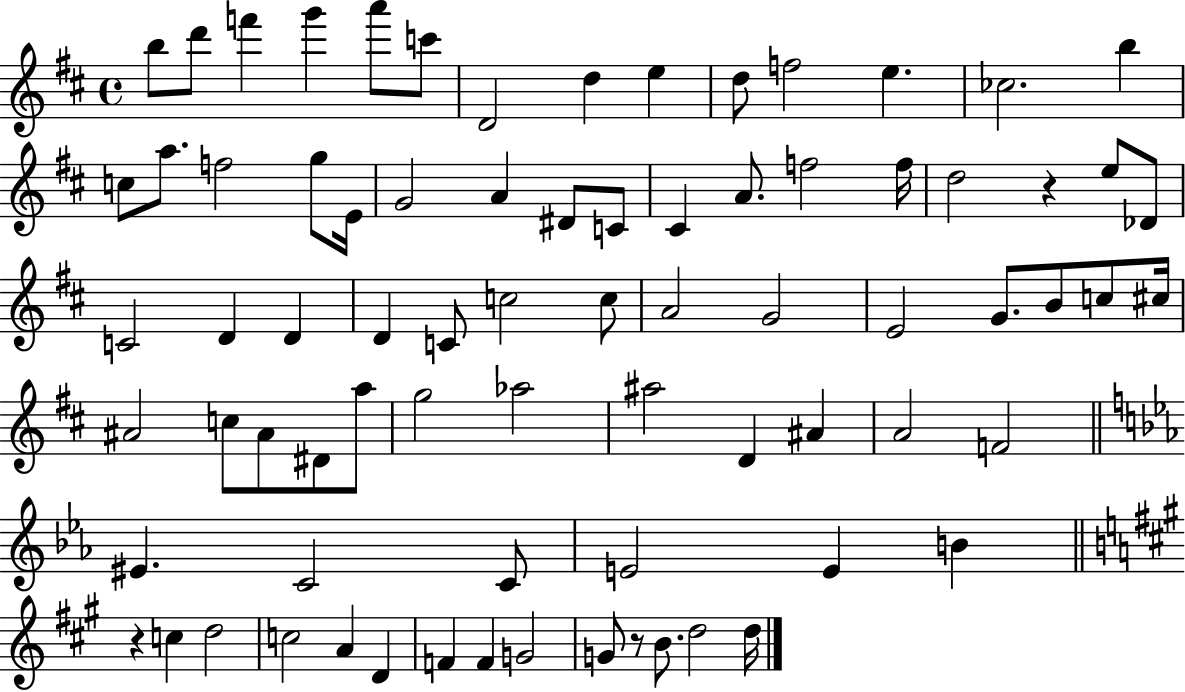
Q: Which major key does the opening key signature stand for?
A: D major